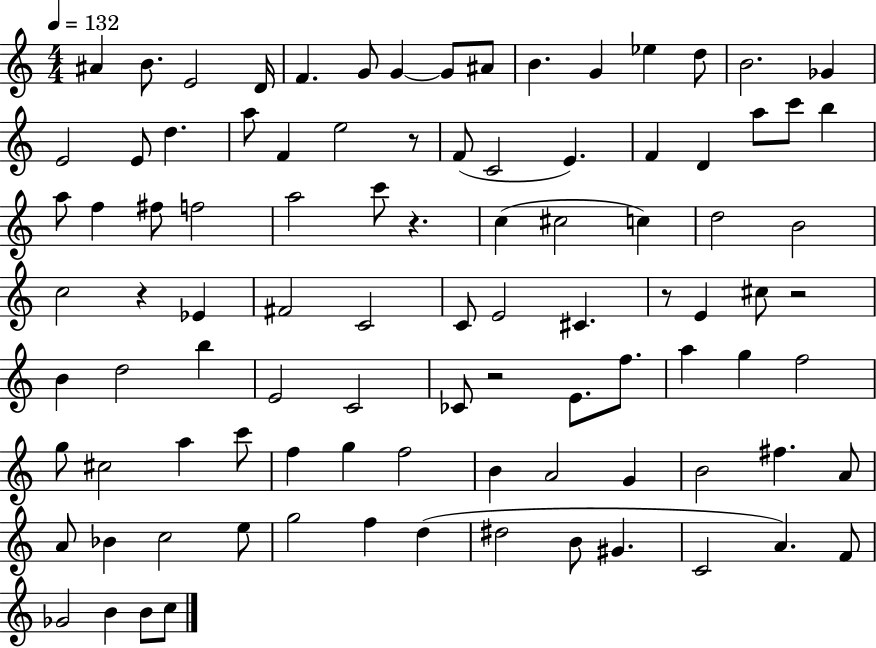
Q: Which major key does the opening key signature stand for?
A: C major